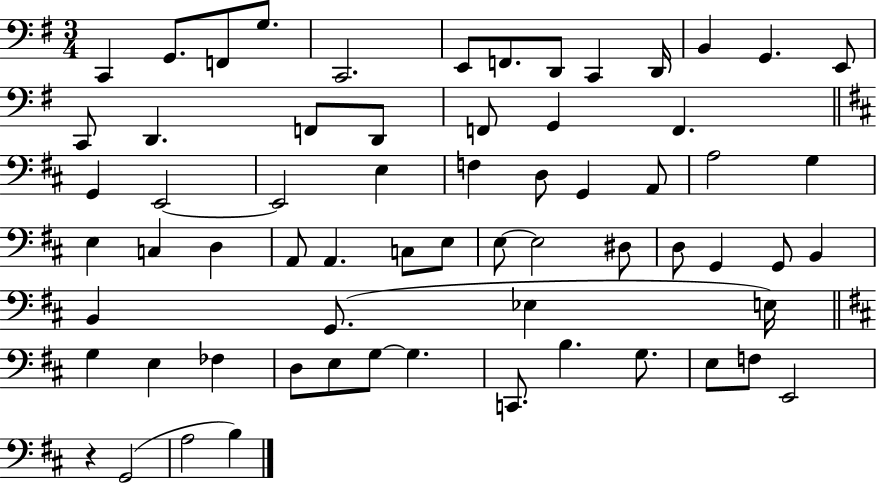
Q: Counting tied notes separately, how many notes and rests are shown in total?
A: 65